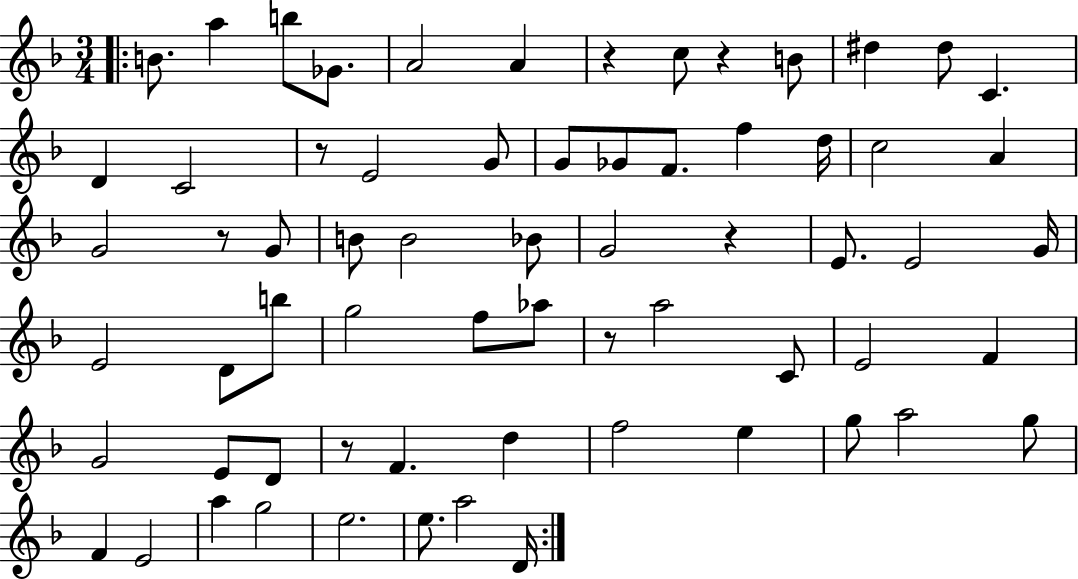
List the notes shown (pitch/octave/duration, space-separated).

B4/e. A5/q B5/e Gb4/e. A4/h A4/q R/q C5/e R/q B4/e D#5/q D#5/e C4/q. D4/q C4/h R/e E4/h G4/e G4/e Gb4/e F4/e. F5/q D5/s C5/h A4/q G4/h R/e G4/e B4/e B4/h Bb4/e G4/h R/q E4/e. E4/h G4/s E4/h D4/e B5/e G5/h F5/e Ab5/e R/e A5/h C4/e E4/h F4/q G4/h E4/e D4/e R/e F4/q. D5/q F5/h E5/q G5/e A5/h G5/e F4/q E4/h A5/q G5/h E5/h. E5/e. A5/h D4/s